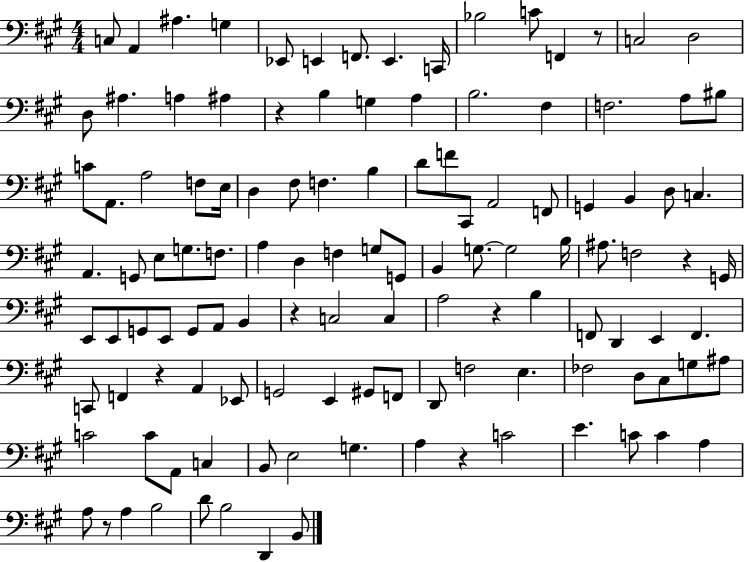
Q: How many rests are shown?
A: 8